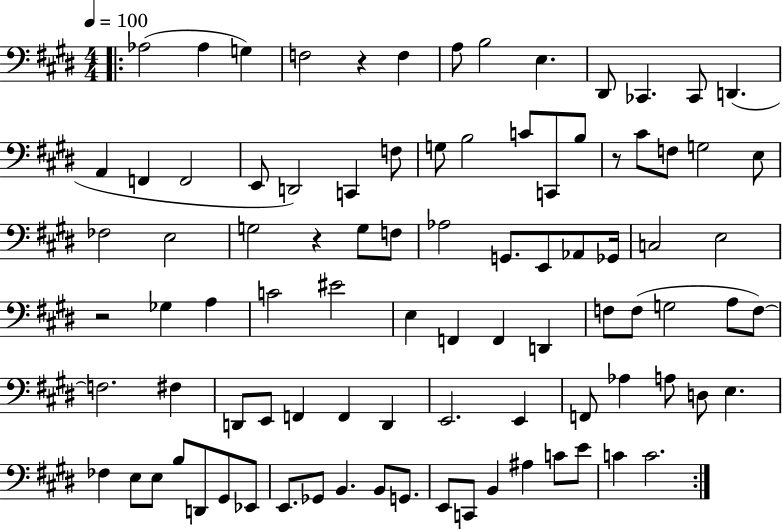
X:1
T:
M:4/4
L:1/8
Q:1/4=100
K:E clef=bass
|: (_A,4 _A,2 =G,2) | =F,4 z2 =F,2 | A, B,4 E,3 | D,, _C,,3 _C,, (=D,,3 |
A,,2 =F,,2 =F,,4 | E,, =D,,4) =C,,2 =F, | =G, B,4 =C =C,, B, | z C =F, =G,4 E, |
_F,4 E,4 | =G,4 z2 =G, =F, | _A,4 =G,,3/2 E,, _A,, _G,,/2 | =C,4 E,4 |
z4 _G,2 A,2 | =C4 ^E4 | E,2 =F,,2 =F,,2 =D,,2 | =F, (=F, =G,4 A, =F,-) |
=F,6 ^F,2 | =D,, E,, =F,,2 =F,,2 =D,,2 | E,,6 E,,2 | =F,, _A,2 =A, =D, E,3 |
_F,2 E, E, B, =D,, G,, _E,, | E,,3/2 _G,, B,,3 B,, =G,,3/2 | E,, =C,, B,,2 ^A,2 =C E | =C2 =C6 :|